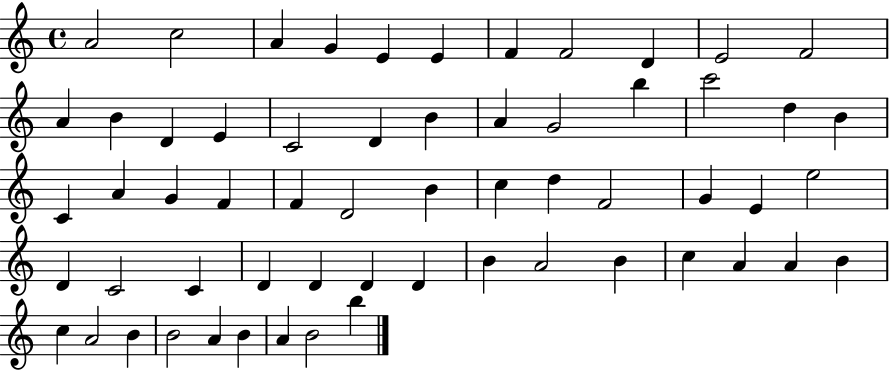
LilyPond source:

{
  \clef treble
  \time 4/4
  \defaultTimeSignature
  \key c \major
  a'2 c''2 | a'4 g'4 e'4 e'4 | f'4 f'2 d'4 | e'2 f'2 | \break a'4 b'4 d'4 e'4 | c'2 d'4 b'4 | a'4 g'2 b''4 | c'''2 d''4 b'4 | \break c'4 a'4 g'4 f'4 | f'4 d'2 b'4 | c''4 d''4 f'2 | g'4 e'4 e''2 | \break d'4 c'2 c'4 | d'4 d'4 d'4 d'4 | b'4 a'2 b'4 | c''4 a'4 a'4 b'4 | \break c''4 a'2 b'4 | b'2 a'4 b'4 | a'4 b'2 b''4 | \bar "|."
}